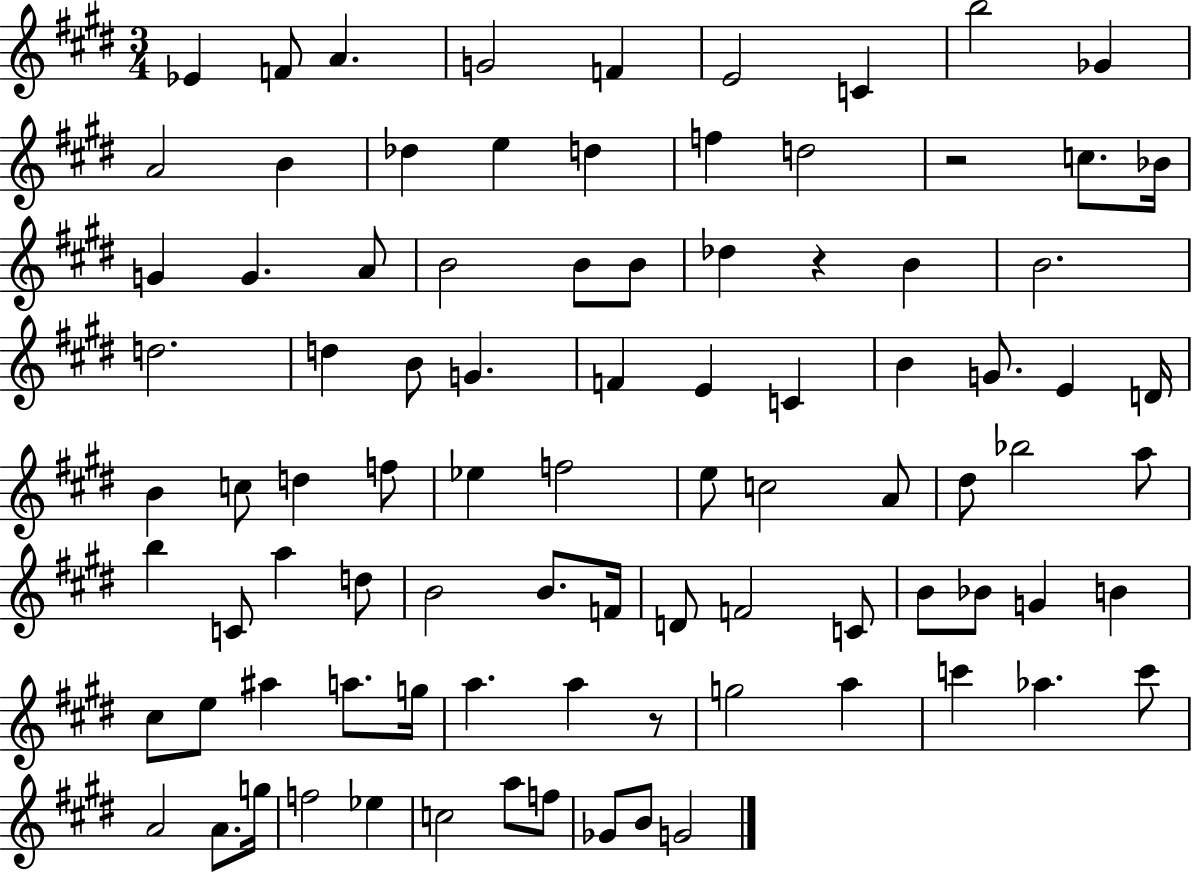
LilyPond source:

{
  \clef treble
  \numericTimeSignature
  \time 3/4
  \key e \major
  ees'4 f'8 a'4. | g'2 f'4 | e'2 c'4 | b''2 ges'4 | \break a'2 b'4 | des''4 e''4 d''4 | f''4 d''2 | r2 c''8. bes'16 | \break g'4 g'4. a'8 | b'2 b'8 b'8 | des''4 r4 b'4 | b'2. | \break d''2. | d''4 b'8 g'4. | f'4 e'4 c'4 | b'4 g'8. e'4 d'16 | \break b'4 c''8 d''4 f''8 | ees''4 f''2 | e''8 c''2 a'8 | dis''8 bes''2 a''8 | \break b''4 c'8 a''4 d''8 | b'2 b'8. f'16 | d'8 f'2 c'8 | b'8 bes'8 g'4 b'4 | \break cis''8 e''8 ais''4 a''8. g''16 | a''4. a''4 r8 | g''2 a''4 | c'''4 aes''4. c'''8 | \break a'2 a'8. g''16 | f''2 ees''4 | c''2 a''8 f''8 | ges'8 b'8 g'2 | \break \bar "|."
}